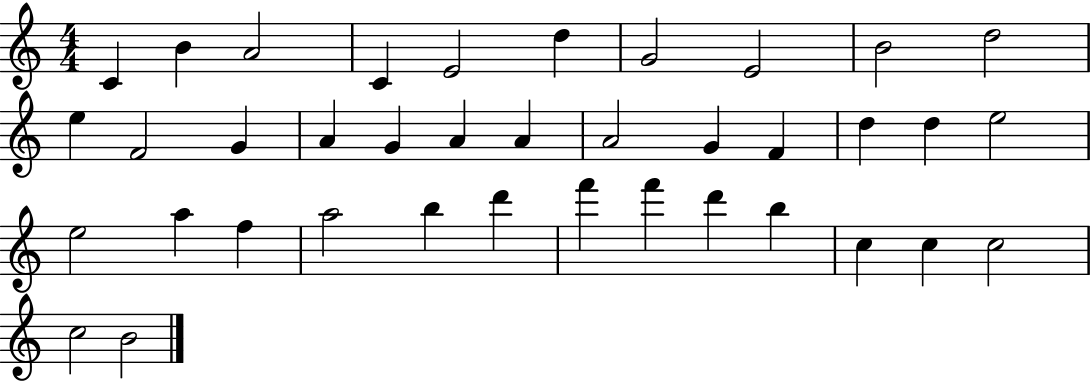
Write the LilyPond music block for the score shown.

{
  \clef treble
  \numericTimeSignature
  \time 4/4
  \key c \major
  c'4 b'4 a'2 | c'4 e'2 d''4 | g'2 e'2 | b'2 d''2 | \break e''4 f'2 g'4 | a'4 g'4 a'4 a'4 | a'2 g'4 f'4 | d''4 d''4 e''2 | \break e''2 a''4 f''4 | a''2 b''4 d'''4 | f'''4 f'''4 d'''4 b''4 | c''4 c''4 c''2 | \break c''2 b'2 | \bar "|."
}